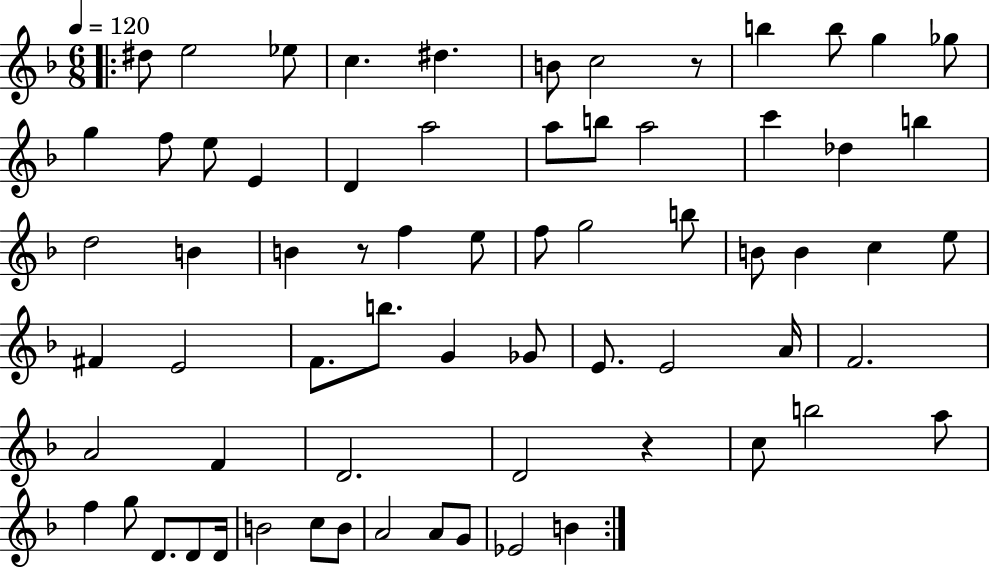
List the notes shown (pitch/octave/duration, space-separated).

D#5/e E5/h Eb5/e C5/q. D#5/q. B4/e C5/h R/e B5/q B5/e G5/q Gb5/e G5/q F5/e E5/e E4/q D4/q A5/h A5/e B5/e A5/h C6/q Db5/q B5/q D5/h B4/q B4/q R/e F5/q E5/e F5/e G5/h B5/e B4/e B4/q C5/q E5/e F#4/q E4/h F4/e. B5/e. G4/q Gb4/e E4/e. E4/h A4/s F4/h. A4/h F4/q D4/h. D4/h R/q C5/e B5/h A5/e F5/q G5/e D4/e. D4/e D4/s B4/h C5/e B4/e A4/h A4/e G4/e Eb4/h B4/q